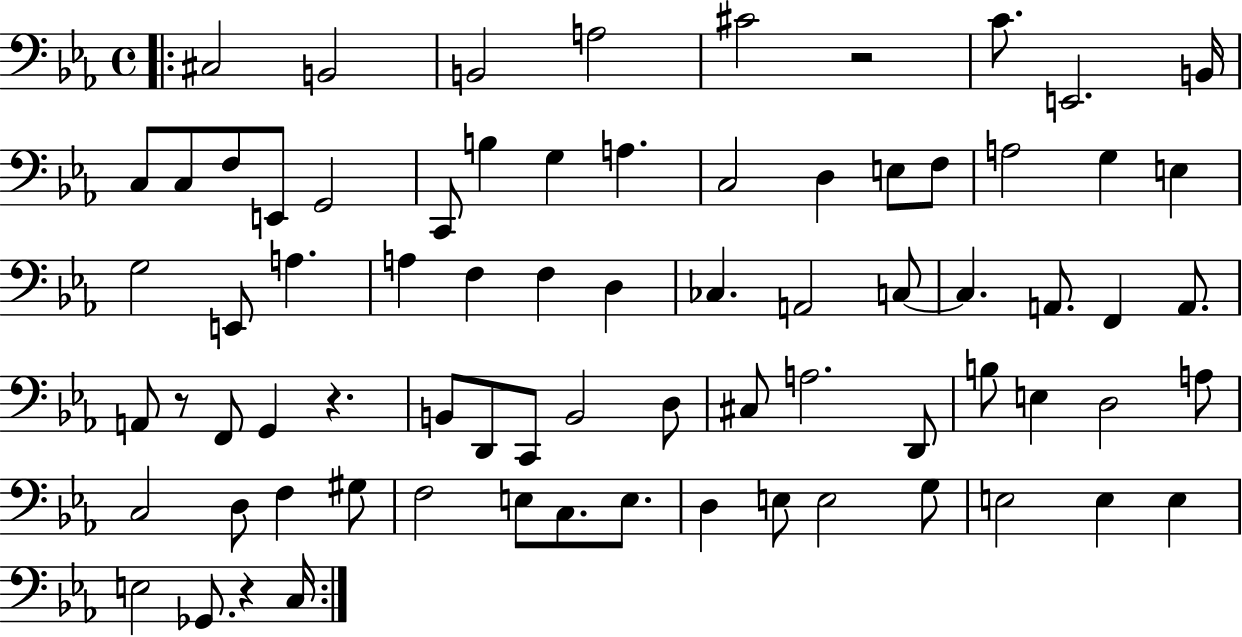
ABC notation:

X:1
T:
M:C
L:1/8
K:Eb clef=bass
|: ^C,4 =B,,4 | =B,,4 =A,4 | ^C4 z4 | C3/2 =E,,6 =B,,/2 |
C, C, F, =E,, G,,4 | C,, =B,2 G,2 =A,3 | C,4 D,2 =E, F, | =A,4 G,2 =E,2 |
G,4 =E,, =A,3 | =A,2 F,2 F,2 D,2 | _C,3 =A,,4 =C,- | C,3 =A,,3/2 F,,2 =A,,3/2 |
=A,, z F,, G,,2 z3 | =B,, D,, C,, =B,,4 D, | ^C, =A,6 D,, | =B, =E,2 D,4 =A, |
C,4 D, F,2 ^G, | F,4 =E, C,3/2 =E,3/2 | D,2 =E, =E,4 G, | =E,4 =E,2 =E,2 |
=E,4 _G,,3/2 z2 C,/2 :|